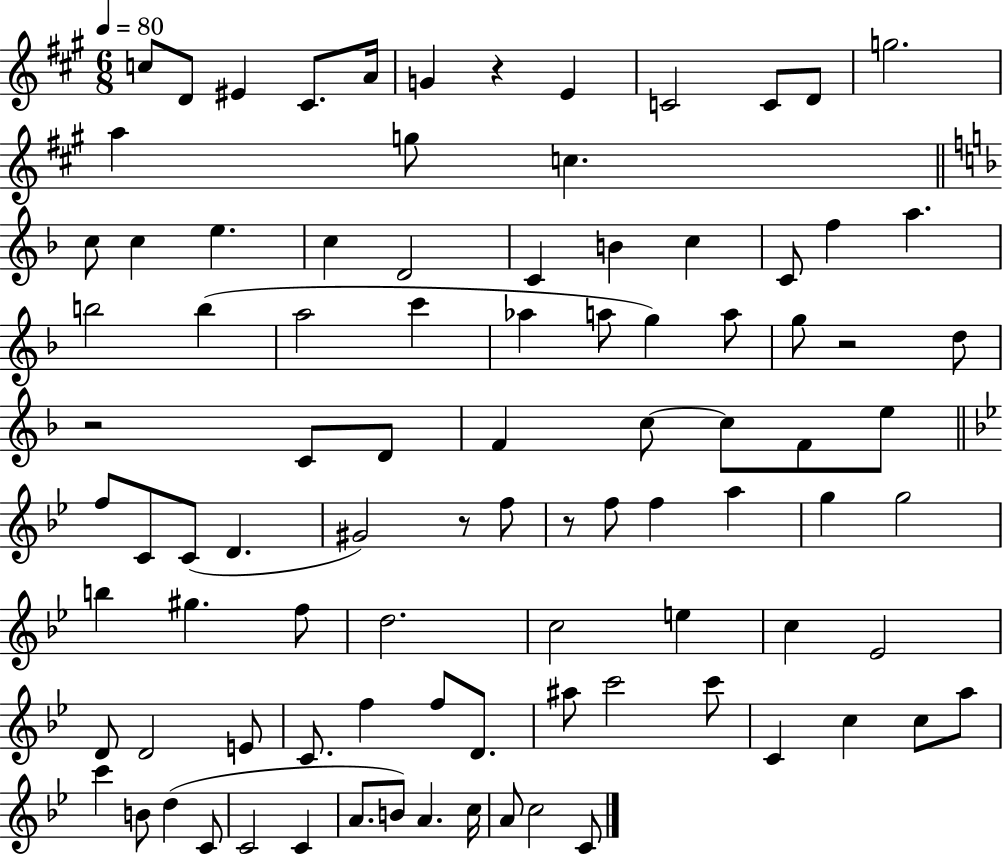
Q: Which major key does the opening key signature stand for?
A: A major